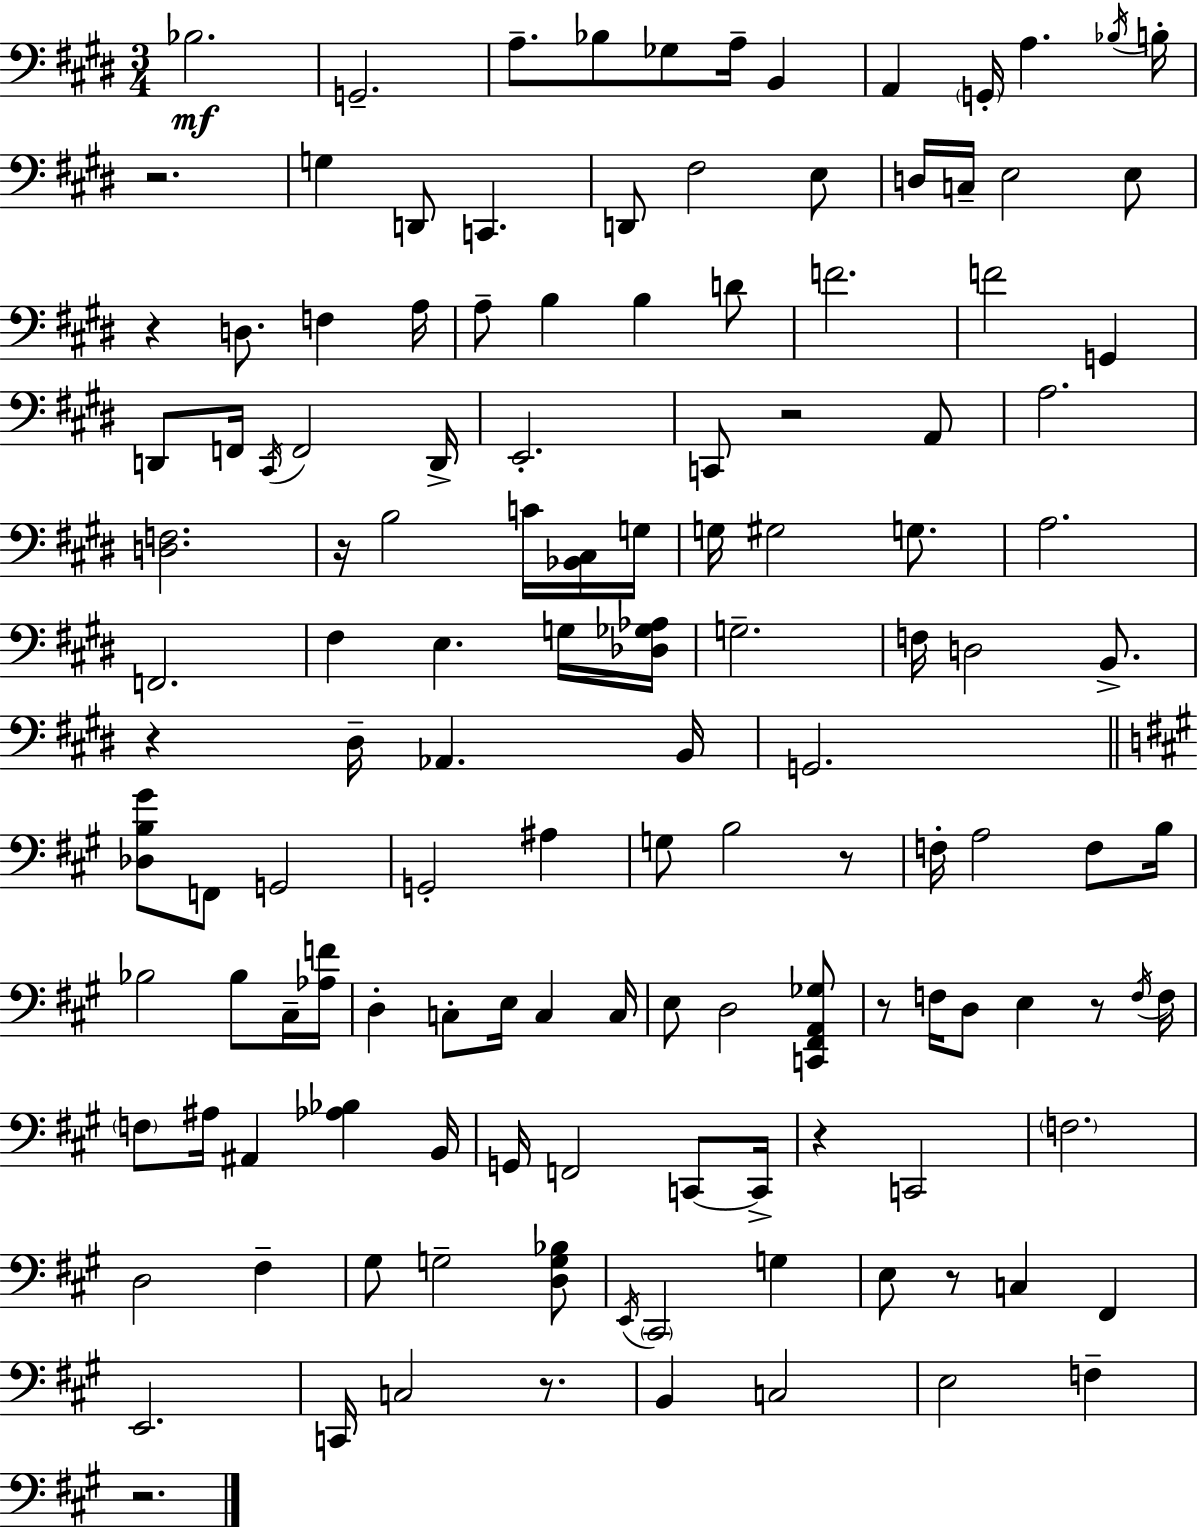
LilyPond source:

{
  \clef bass
  \numericTimeSignature
  \time 3/4
  \key e \major
  bes2.\mf | g,2.-- | a8.-- bes8 ges8 a16-- b,4 | a,4 \parenthesize g,16-. a4. \acciaccatura { bes16 } b16-. | \break r2. | g4 d,8 c,4. | d,8 fis2 e8 | d16 c16-- e2 e8 | \break r4 d8. f4 a16 | a8-- b4 b4 d'8 | f'2. | f'2 g,4 | \break d,8 f,16 \acciaccatura { cis,16 } f,2 d,16-> | e,2.-. | c,8 r2 a,8 | a2. | \break <d f>2. | r16 b2 c'16 <bes, cis>16 g16 | g16 gis2 g8. | a2. | \break f,2. | fis4 e4. g16 <des ges aes>16 | g2.-- | f16 d2 b,8.-> | \break r4 dis16-- aes,4. b,16 | g,2. | \bar "||" \break \key a \major <des b gis'>8 f,8 g,2 | g,2-. ais4 | g8 b2 r8 | f16-. a2 f8 b16 | \break bes2 bes8 cis16-- <aes f'>16 | d4-. c8-. e16 c4 c16 | e8 d2 <c, fis, a, ges>8 | r8 f16 d8 e4 r8 \acciaccatura { f16 } f16 | \break \parenthesize f8 ais16 ais,4 <aes bes>4 b,16 | g,16 f,2 c,8~ c,16-> | r4 c,2 | \parenthesize f2. | \break d2 fis4-- | gis8 g2-- <d g bes>8 | \acciaccatura { e,16 } \parenthesize cis,2 g4 | e8 r8 c4 fis,4 | \break e,2. | c,16 c2 r8. | b,4 c2 | e2 f4-- | \break r2. | \bar "|."
}